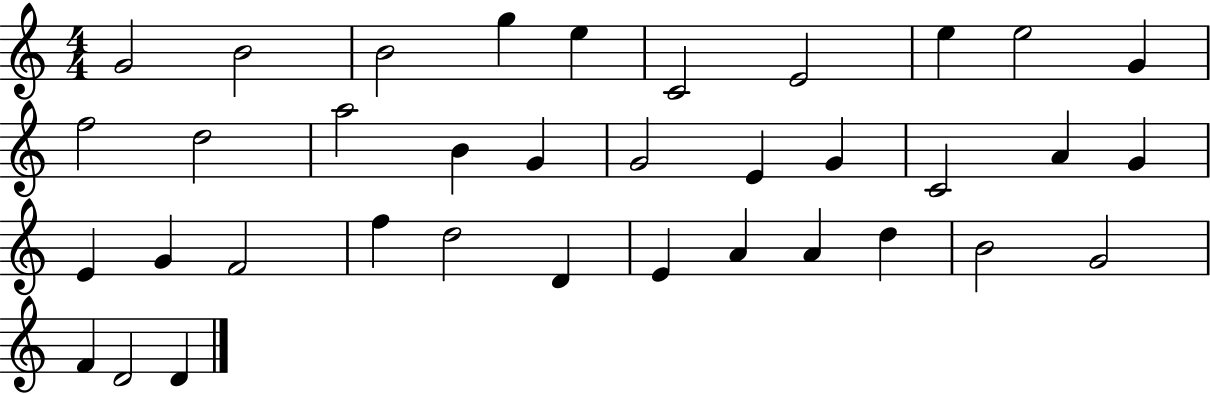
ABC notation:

X:1
T:
M:4/4
L:1/8
K:C
G4 B4 | B4 g2 e2 | C4 E4 | e2 e4 G2 |
f4 d4 | a4 B2 G2 | G4 E2 G2 | C4 A2 G2 |
E2 G2 F4 | f2 d4 D2 | E2 A2 A2 d2 | B4 G4 |
F2 D4 D2 |]